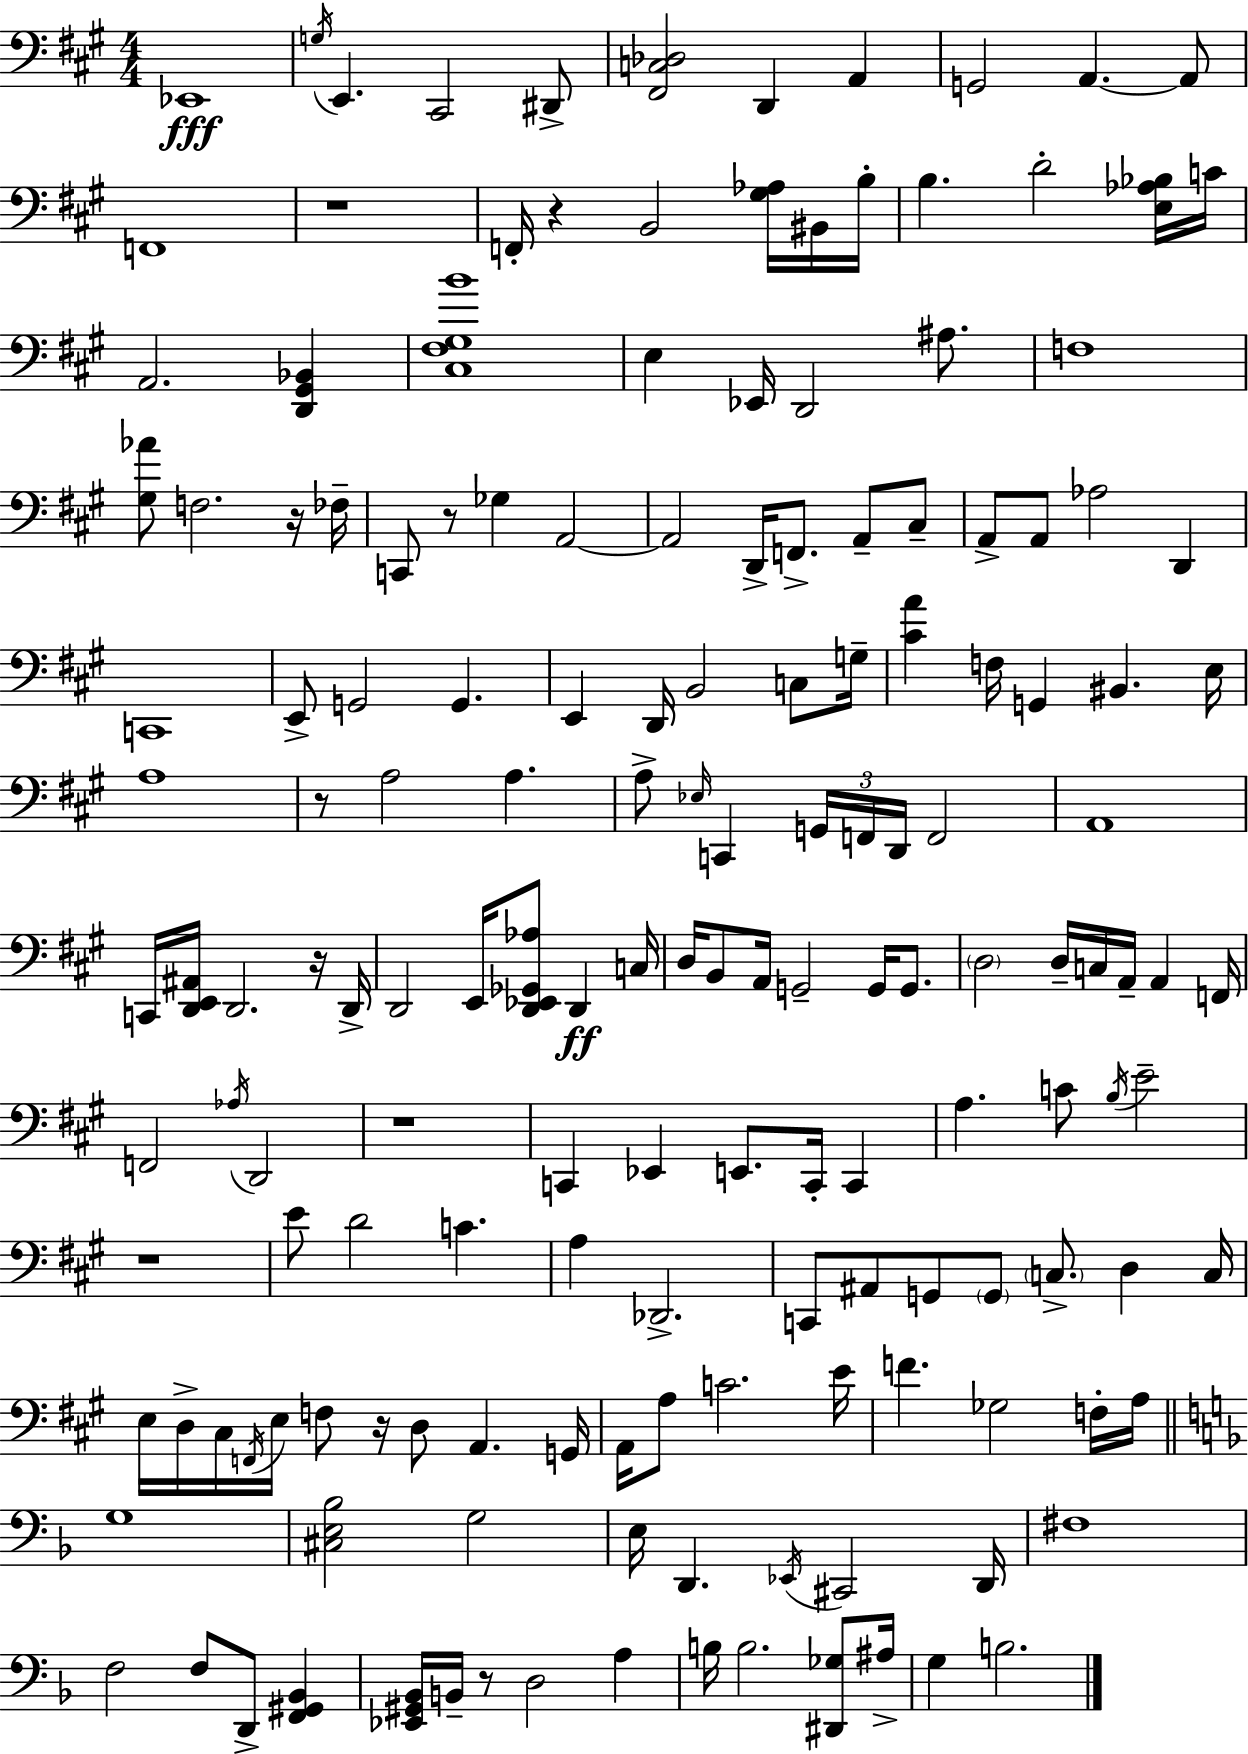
Eb2/w {G3/s} E2/q. C#2/h D#2/e [F#2,C3,Db3]/h D2/q A2/q G2/h A2/q. A2/e F2/w R/w F2/s R/q B2/h [G#3,Ab3]/s B#2/s B3/s B3/q. D4/h [E3,Ab3,Bb3]/s C4/s A2/h. [D2,G#2,Bb2]/q [C#3,F#3,G#3,B4]/w E3/q Eb2/s D2/h A#3/e. F3/w [G#3,Ab4]/e F3/h. R/s Fb3/s C2/e R/e Gb3/q A2/h A2/h D2/s F2/e. A2/e C#3/e A2/e A2/e Ab3/h D2/q C2/w E2/e G2/h G2/q. E2/q D2/s B2/h C3/e G3/s [C#4,A4]/q F3/s G2/q B#2/q. E3/s A3/w R/e A3/h A3/q. A3/e {Eb3/s} C2/q 3(G2/s F2/s D2/s) F2/h A2/w C2/s [D2,E2,A#2]/s D2/h. R/s D2/s D2/h E2/s [D2,Eb2,Gb2,Ab3]/e D2/q C3/s D3/s B2/e A2/s G2/h G2/s G2/e. D3/h D3/s C3/s A2/s A2/q F2/s F2/h {Ab3/s} D2/h R/w C2/q Eb2/q E2/e. C2/s C2/q A3/q. C4/e {B3/s} E4/h R/w E4/e D4/h C4/q. A3/q Db2/h. C2/e A#2/e G2/e G2/e C3/e. D3/q C3/s E3/s D3/s C#3/s {F2/s} E3/s F3/e R/s D3/e A2/q. G2/s A2/s A3/e C4/h. E4/s F4/q. Gb3/h F3/s A3/s G3/w [C#3,E3,Bb3]/h G3/h E3/s D2/q. {Eb2/s} C#2/h D2/s F#3/w F3/h F3/e D2/e [F2,G#2,Bb2]/q [Eb2,G#2,Bb2]/s B2/s R/e D3/h A3/q B3/s B3/h. [D#2,Gb3]/e A#3/s G3/q B3/h.